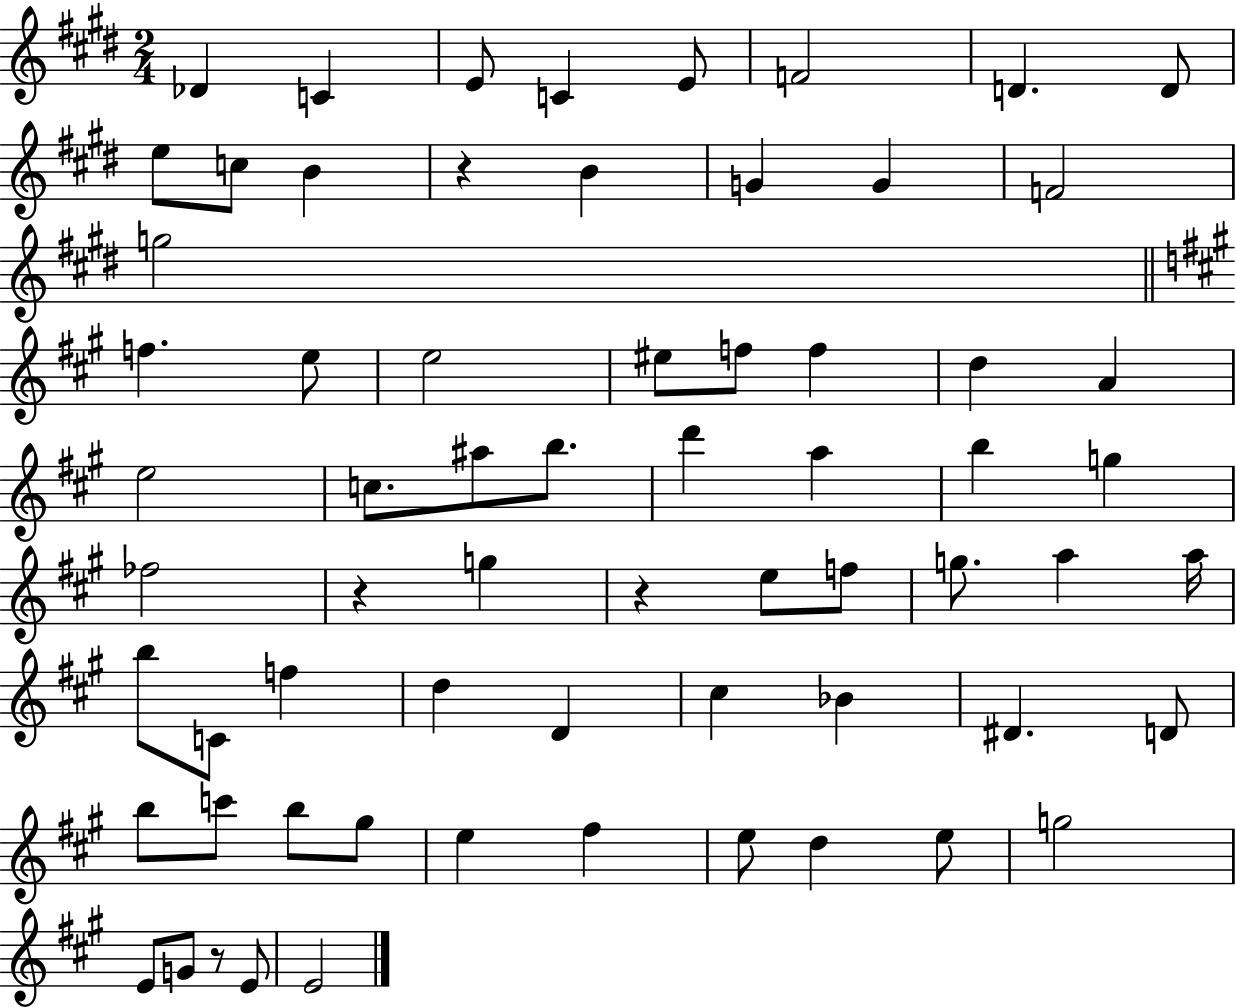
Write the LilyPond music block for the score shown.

{
  \clef treble
  \numericTimeSignature
  \time 2/4
  \key e \major
  des'4 c'4 | e'8 c'4 e'8 | f'2 | d'4. d'8 | \break e''8 c''8 b'4 | r4 b'4 | g'4 g'4 | f'2 | \break g''2 | \bar "||" \break \key a \major f''4. e''8 | e''2 | eis''8 f''8 f''4 | d''4 a'4 | \break e''2 | c''8. ais''8 b''8. | d'''4 a''4 | b''4 g''4 | \break fes''2 | r4 g''4 | r4 e''8 f''8 | g''8. a''4 a''16 | \break b''8 c'8 f''4 | d''4 d'4 | cis''4 bes'4 | dis'4. d'8 | \break b''8 c'''8 b''8 gis''8 | e''4 fis''4 | e''8 d''4 e''8 | g''2 | \break e'8 g'8 r8 e'8 | e'2 | \bar "|."
}